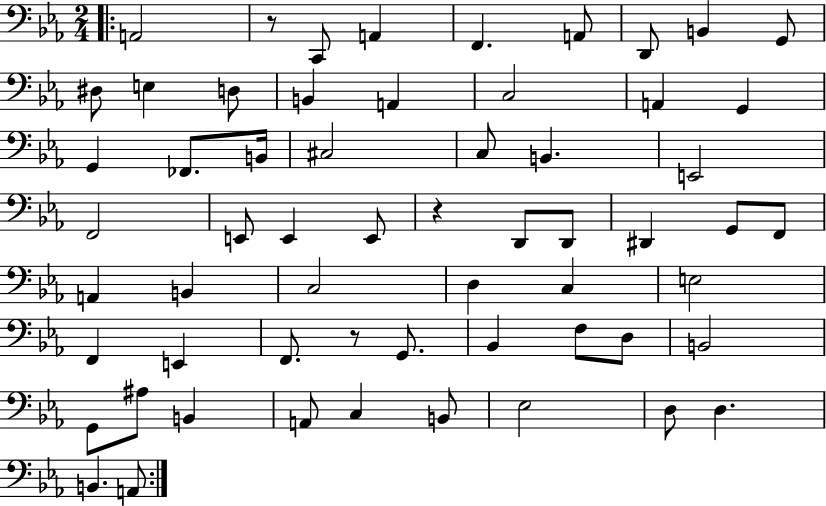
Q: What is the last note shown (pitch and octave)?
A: A2